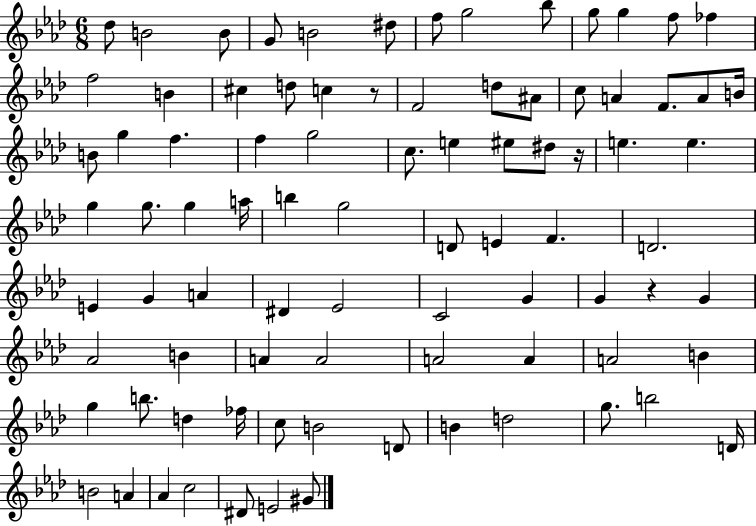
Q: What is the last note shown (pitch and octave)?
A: G#4